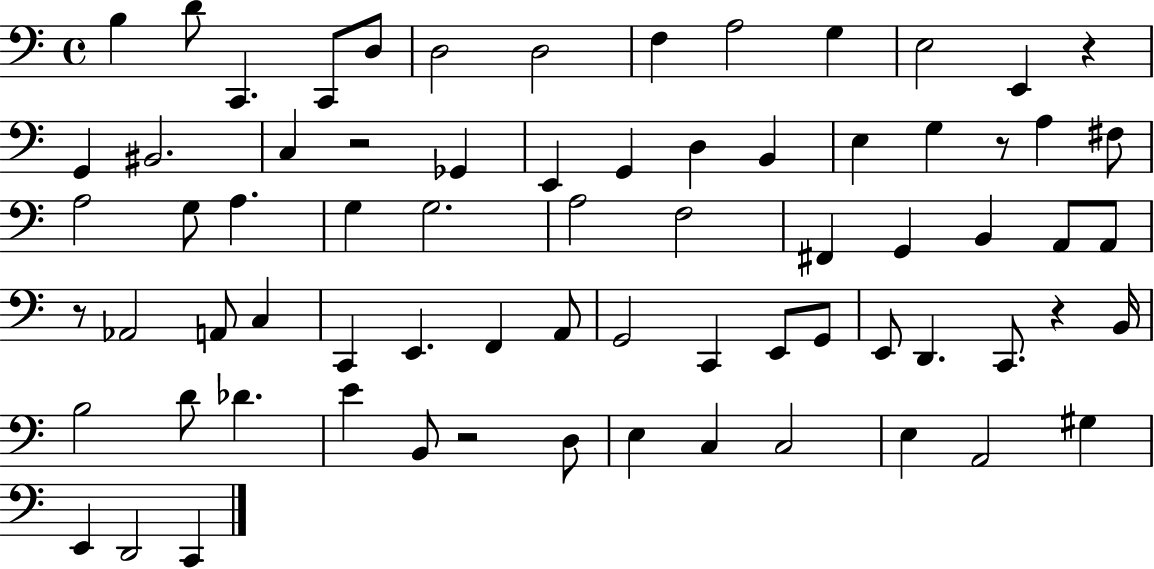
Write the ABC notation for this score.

X:1
T:
M:C
L:1/8
K:C clef=bass
B,2 D C,,3 C,, D, | D,4 D,4 | F,2 A,4 G,2 | E,4 E,,2 z2 |
G,,2 ^B,,6 | C,2 z4 _G,,2 | E,,2 G,,2 D,2 B,,2 | E,2 G,2 z A,2 ^F, |
A,4 G, A,3 | G,2 G,6 | A,4 F,4 | ^F,,2 G,,2 B,,2 A,, A,, |
z _A,,4 =A,, C,2 | C,,2 E,,3 F,,2 A,, | G,,4 C,,2 E,, G,, | E,, D,,3 C,,3/2 z2 B,,/2 |
B,4 D _D3 | E2 B,, z4 D, | E,2 C,2 C,4 | E,2 A,,4 ^G,2 |
E,,2 D,,4 C,,2 |]